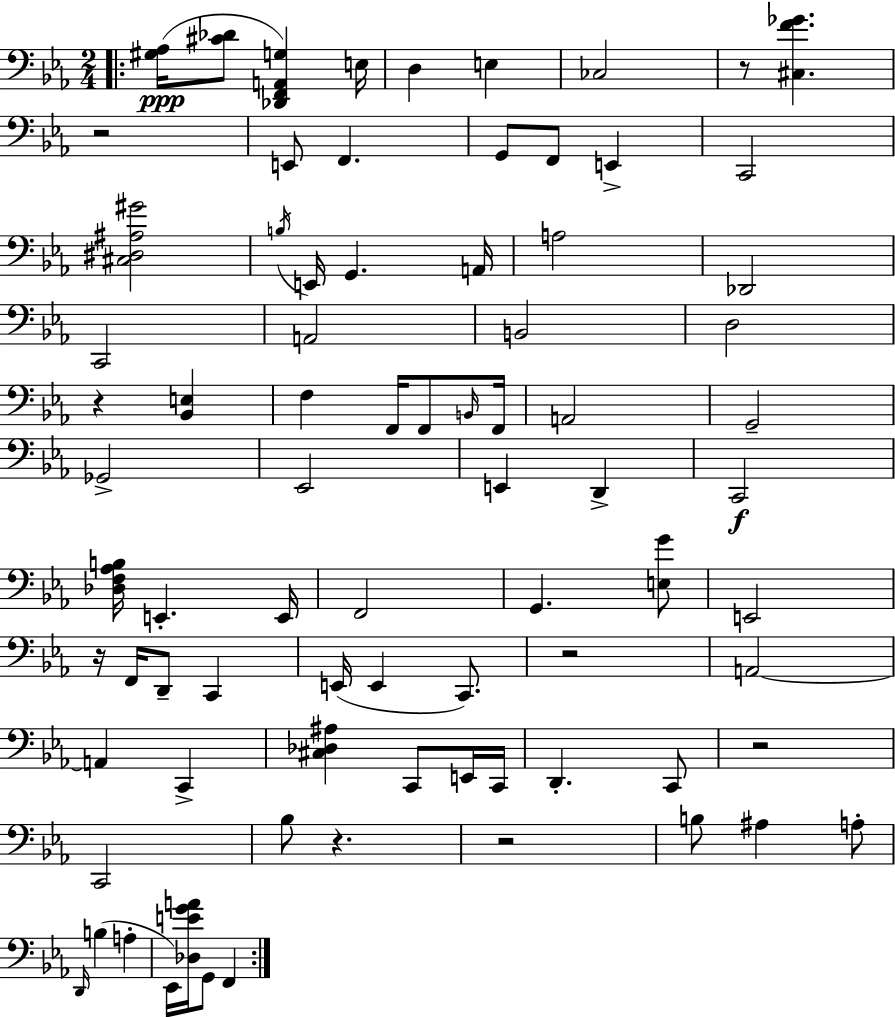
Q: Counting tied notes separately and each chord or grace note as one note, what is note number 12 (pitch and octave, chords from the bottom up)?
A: F2